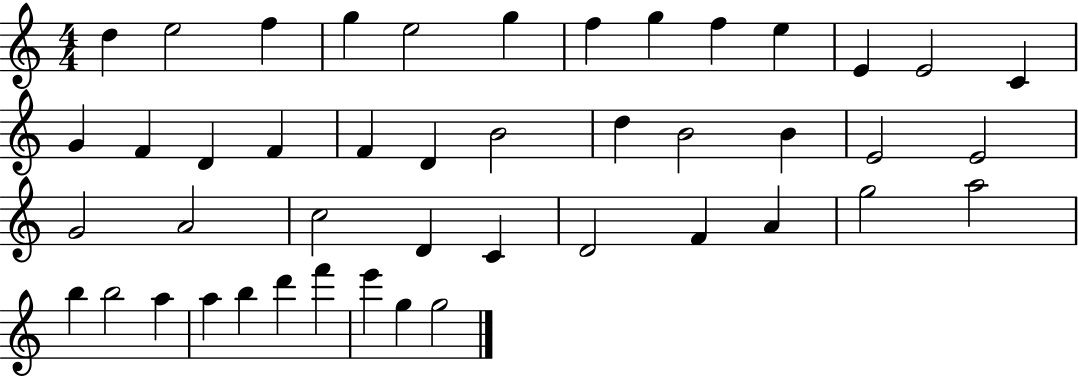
D5/q E5/h F5/q G5/q E5/h G5/q F5/q G5/q F5/q E5/q E4/q E4/h C4/q G4/q F4/q D4/q F4/q F4/q D4/q B4/h D5/q B4/h B4/q E4/h E4/h G4/h A4/h C5/h D4/q C4/q D4/h F4/q A4/q G5/h A5/h B5/q B5/h A5/q A5/q B5/q D6/q F6/q E6/q G5/q G5/h